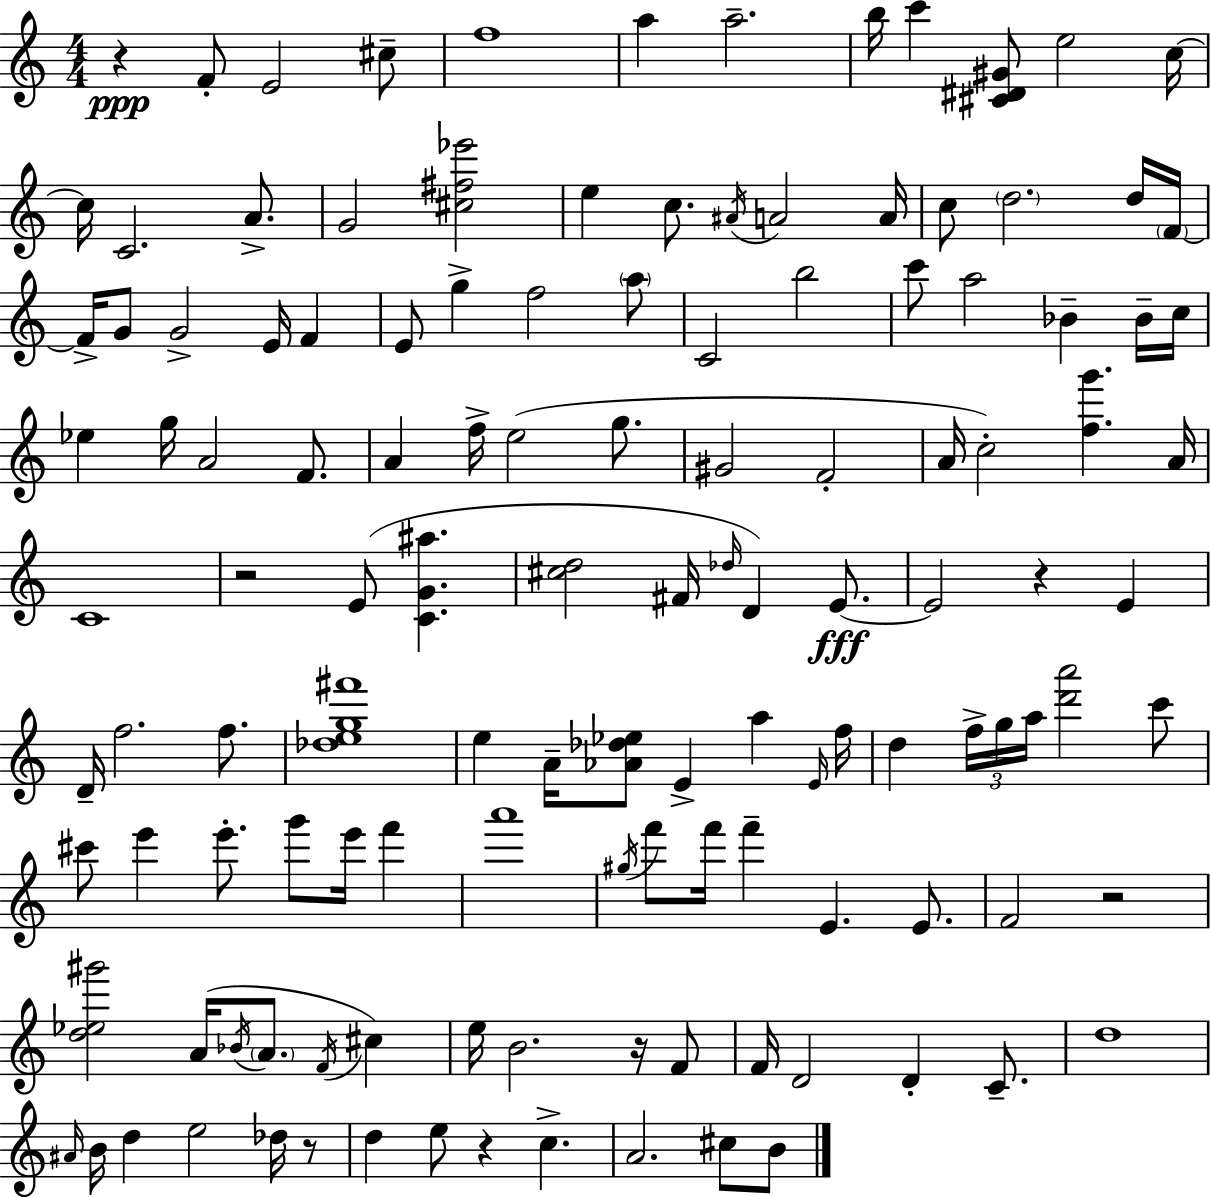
{
  \clef treble
  \numericTimeSignature
  \time 4/4
  \key c \major
  r4\ppp f'8-. e'2 cis''8-- | f''1 | a''4 a''2.-- | b''16 c'''4 <cis' dis' gis'>8 e''2 c''16~ | \break c''16 c'2. a'8.-> | g'2 <cis'' fis'' ees'''>2 | e''4 c''8. \acciaccatura { ais'16 } a'2 a'16 | c''8 \parenthesize d''2. d''16 \parenthesize f'16~ | \break f'16-> g'8 g'2-> e'16 f'4 | e'8 g''4-> f''2 \parenthesize a''8 | c'2 b''2 | c'''8 a''2 bes'4-- bes'16-- c''16 | \break ees''4 g''16 a'2 f'8. | a'4 f''16-> e''2( g''8. | gis'2 f'2-. | a'16 c''2-.) <f'' g'''>4. a'16 | \break c'1 | r2 e'8( <c' g' ais''>4. | <cis'' d''>2 fis'16 \grace { des''16 }) d'4 e'8.~\fff | e'2 r4 e'4 | \break d'16-- f''2. f''8. | <des'' e'' g'' fis'''>1 | e''4 a'16-- <aes' des'' ees''>8 e'4-> a''4 \grace { e'16 } f''16 | d''4 \tuplet 3/2 { f''16-> g''16 a''16 } <d''' a'''>2 c'''8 | \break cis'''8 e'''4 e'''8.-. g'''8 e'''16 f'''4 | a'''1 | \acciaccatura { gis''16 } f'''8 f'''16 f'''4-- e'4. e'8. | f'2 r2 | \break <d'' ees'' gis'''>2 a'16( \acciaccatura { bes'16 } \parenthesize a'8. \acciaccatura { f'16 }) cis''4 | e''16 b'2. r16 f'8 | f'16 d'2 d'4-. c'8.-- | d''1 | \break \grace { ais'16 } b'16 d''4 e''2 des''16 r8 | d''4 e''8 r4 c''4.-> | a'2. cis''8 b'8 | \bar "|."
}